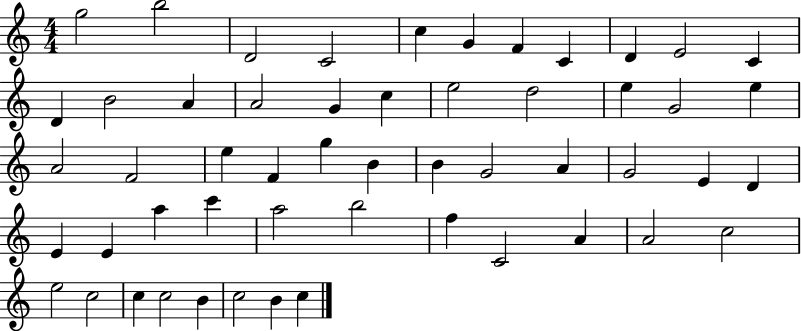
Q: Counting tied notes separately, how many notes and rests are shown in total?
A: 53